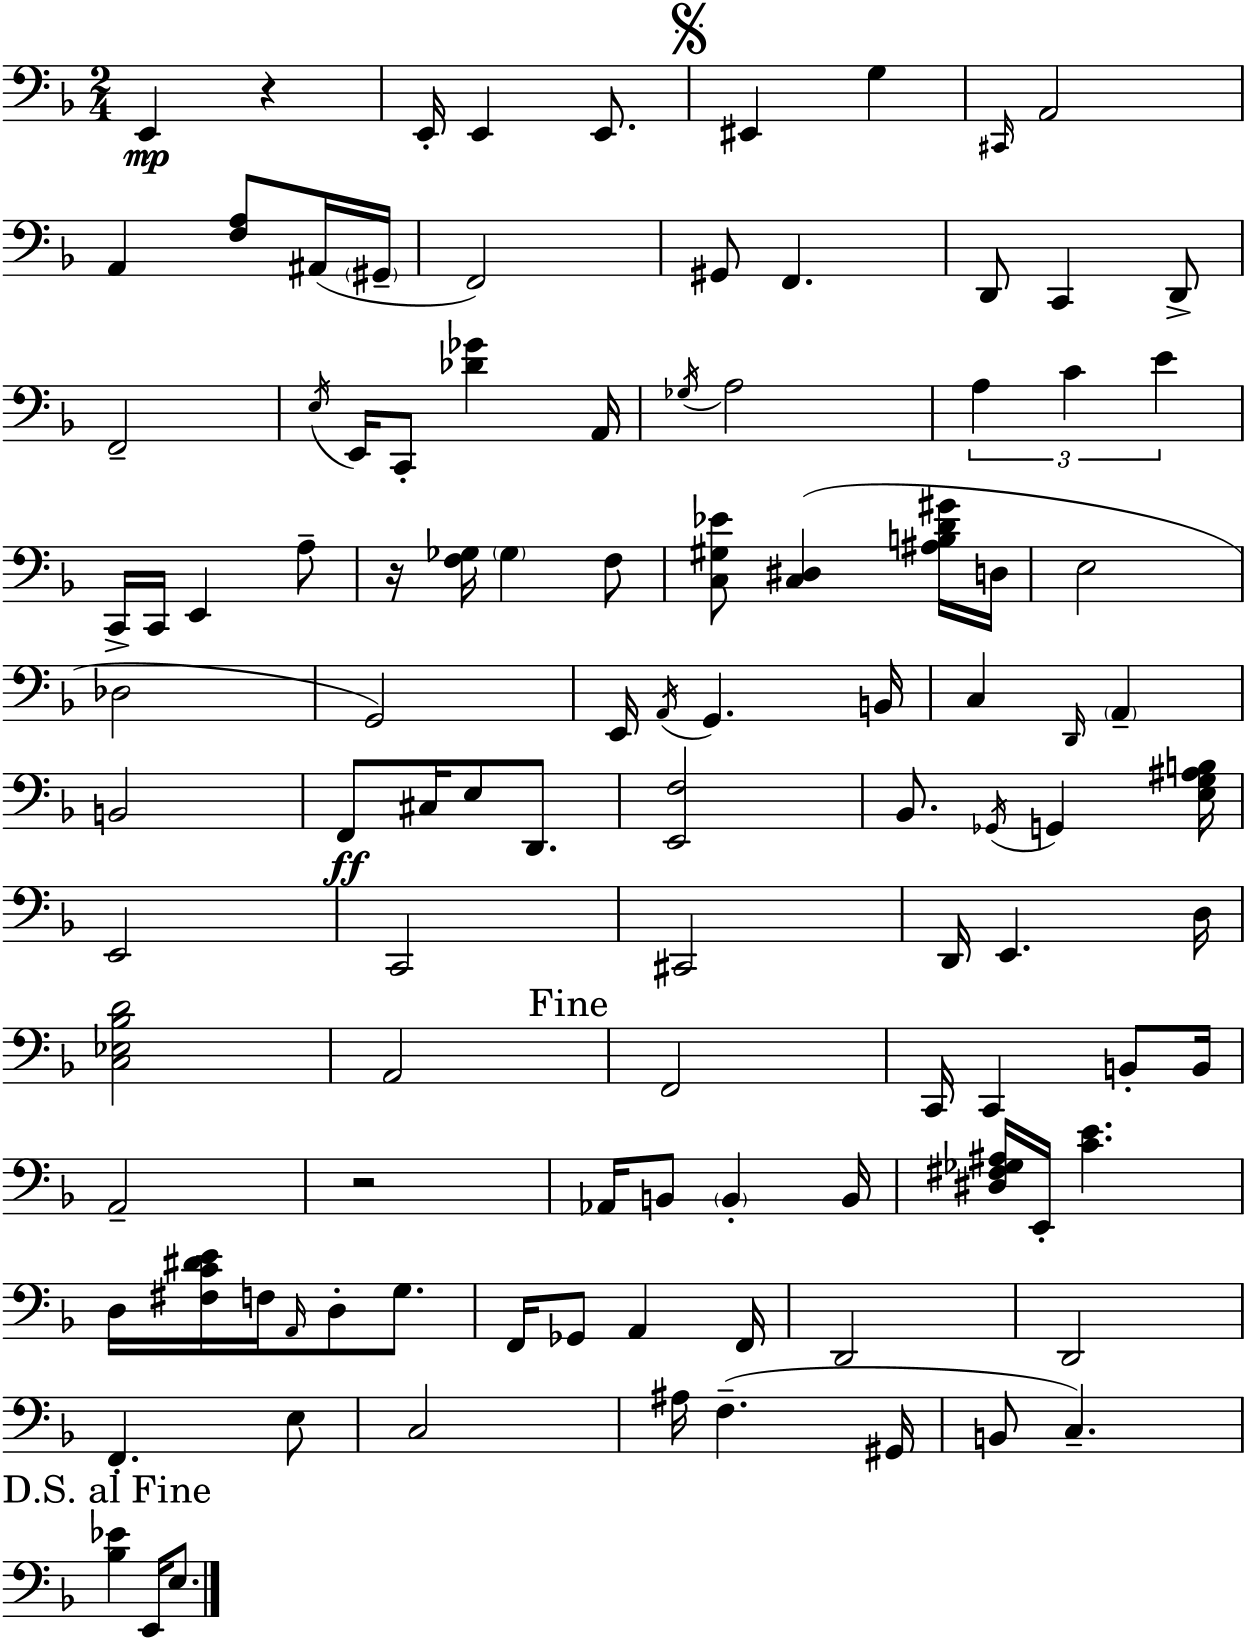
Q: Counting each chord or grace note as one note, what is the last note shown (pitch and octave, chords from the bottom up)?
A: E3